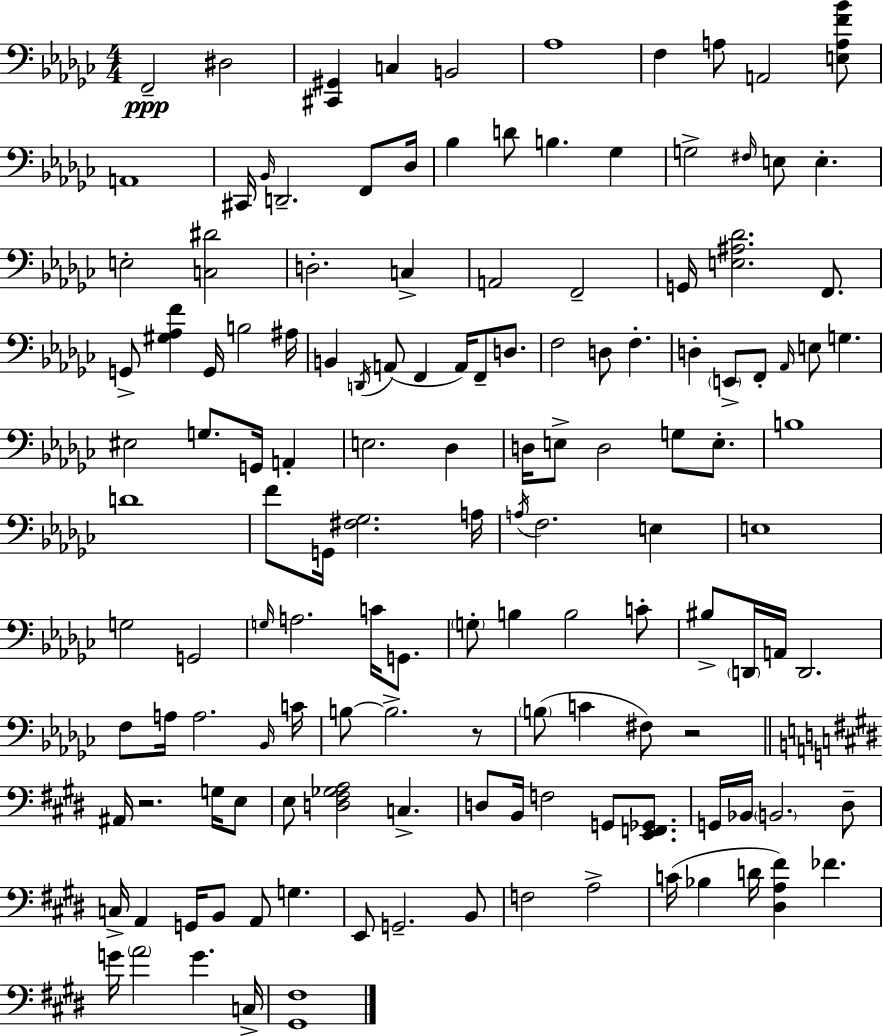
{
  \clef bass
  \numericTimeSignature
  \time 4/4
  \key ees \minor
  f,2--\ppp dis2 | <cis, gis,>4 c4 b,2 | aes1 | f4 a8 a,2 <e a f' bes'>8 | \break a,1 | cis,16 \grace { bes,16 } d,2.-- f,8 des16 | bes4 d'8 b4. ges4 | g2-> \grace { fis16 } e8 e4.-. | \break e2-. <c dis'>2 | d2.-. c4-> | a,2 f,2-- | g,16 <e ais des'>2. f,8. | \break g,8-> <gis aes f'>4 g,16 b2 ais16 | b,4 \acciaccatura { d,16 }( a,8 f,4 a,16) f,8-- d8. | f2 d8 f4.-. | d4-. \parenthesize e,8-> f,8-. \grace { aes,16 } e8 g4. | \break eis2 g8. g,16 a,4-. | e2. des4 | d16 e8-> d2 g8 e8.-. | b1 | \break d'1 | f'8 g,16 <fis ges>2. a16 | \acciaccatura { a16 } f2. e4 | e1 | \break g2 g,2 | \grace { g16 } a2. c'16 g,8. | \parenthesize g8-. b4 b2 c'8-. | bis8-> \parenthesize d,16 a,16 d,2. | \break f8 a16 a2. \grace { bes,16 } c'16 | b8~ b2.-> r8 | \parenthesize b8( c'4 fis8) r2 | \bar "||" \break \key e \major ais,16 r2. g16 e8 | e8 <d fis ges a>2 c4.-> | d8 b,16 f2 g,8 <e, f, ges,>8. | g,16 bes,16 \parenthesize b,2. dis8-- | \break c16-> a,4 g,16 b,8 a,8 g4. | e,8 g,2.-- b,8 | f2 a2-> | c'16( bes4 d'16 <dis a fis'>4) fes'4. | \break g'16 \parenthesize a'2 g'4. c16-> | <gis, fis>1 | \bar "|."
}